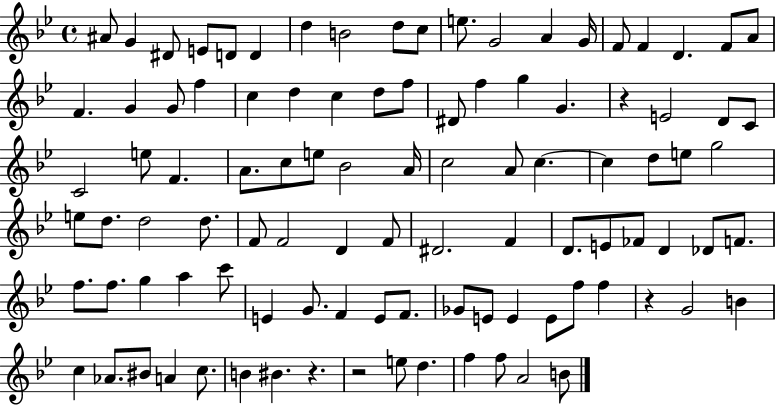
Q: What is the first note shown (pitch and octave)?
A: A#4